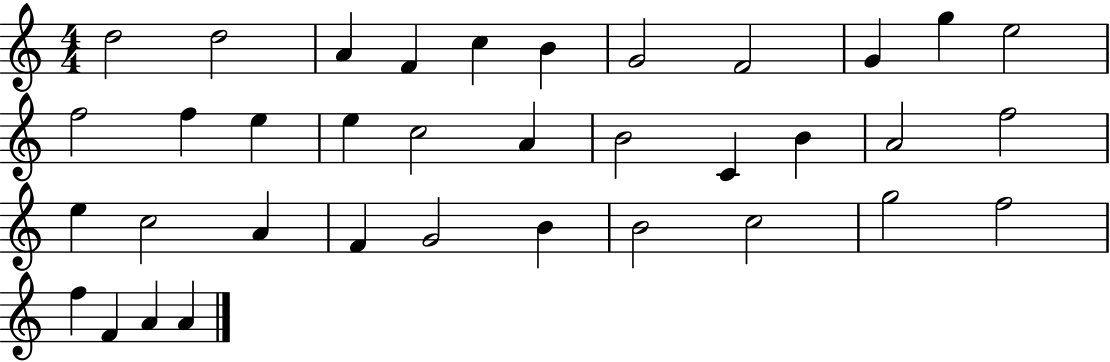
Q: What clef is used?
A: treble